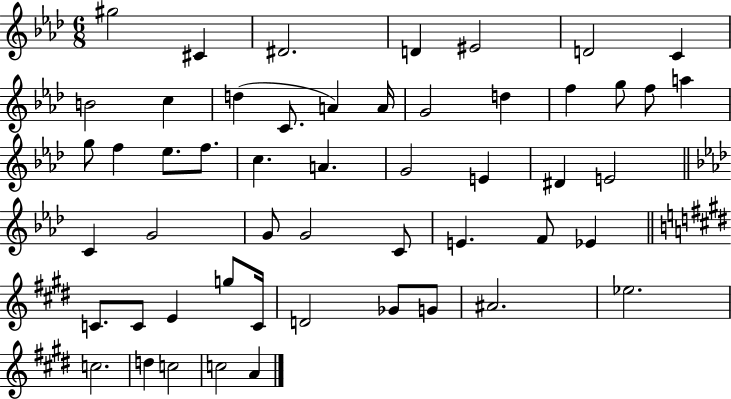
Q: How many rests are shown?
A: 0